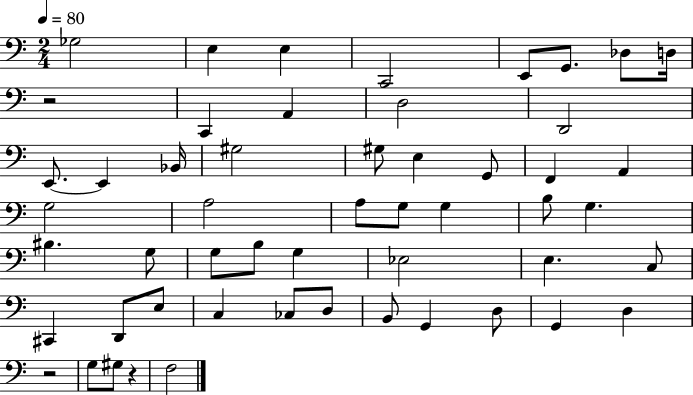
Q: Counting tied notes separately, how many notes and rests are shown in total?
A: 53